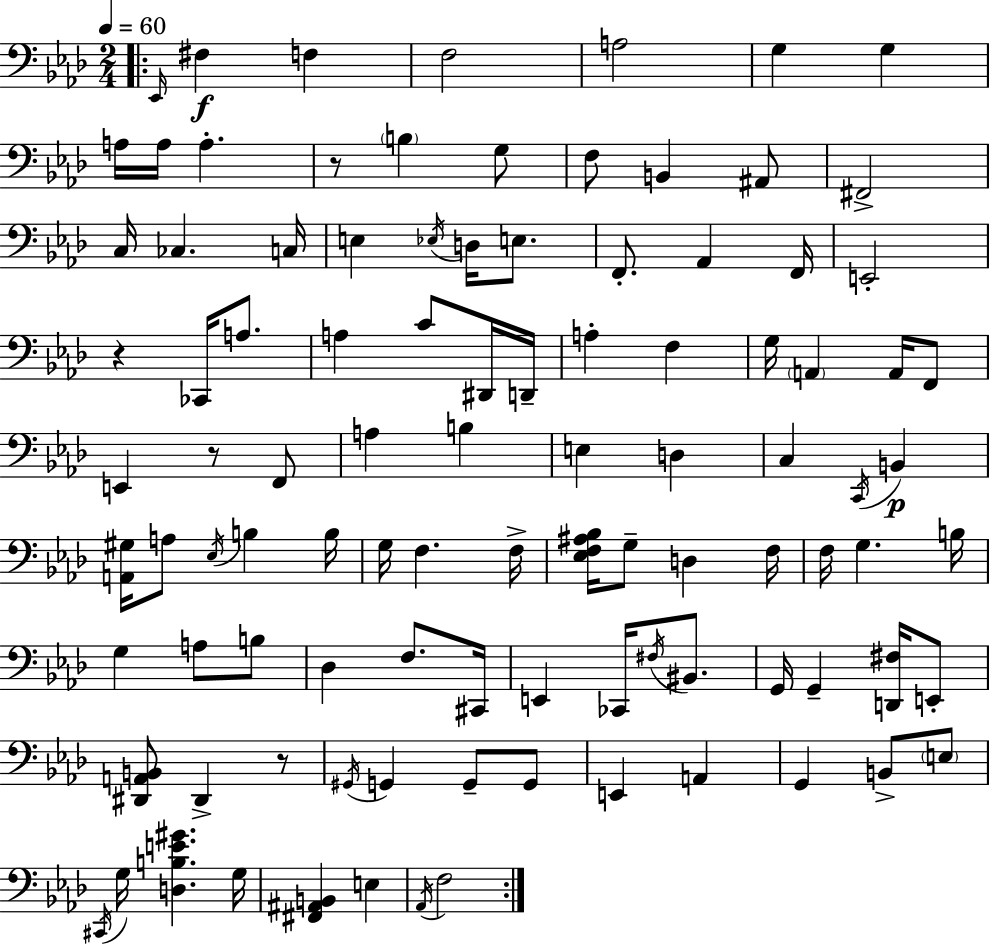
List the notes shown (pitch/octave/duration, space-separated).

{Eb2/s} F#3/q F3/q F3/h A3/h G3/q G3/q A3/s A3/s A3/q. R/e B3/q G3/e F3/e B2/q A#2/e F#2/h C3/s Cb3/q. C3/s E3/q {Eb3/s} D3/s E3/e. F2/e. Ab2/q F2/s E2/h R/q Cb2/s A3/e. A3/q C4/e D#2/s D2/s A3/q F3/q G3/s A2/q A2/s F2/e E2/q R/e F2/e A3/q B3/q E3/q D3/q C3/q {C2/s} B2/q [A2,G#3]/s A3/e {Eb3/s} B3/q B3/s G3/s F3/q. F3/s [Eb3,F3,A#3,Bb3]/s G3/e D3/q F3/s F3/s G3/q. B3/s G3/q A3/e B3/e Db3/q F3/e. C#2/s E2/q Cb2/s {F#3/s} B#2/e. G2/s G2/q [D2,F#3]/s E2/e [D#2,A2,B2]/e D#2/q R/e {G#2/s} G2/q G2/e G2/e E2/q A2/q G2/q B2/e E3/e {C#2/s} G3/s [D3,B3,E4,G#4]/q. G3/s [F#2,A#2,B2]/q E3/q {Ab2/s} F3/h